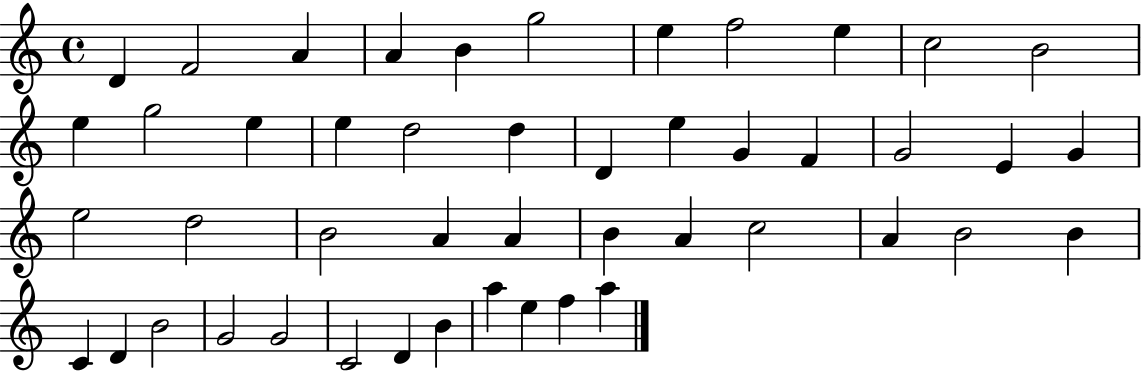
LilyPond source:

{
  \clef treble
  \time 4/4
  \defaultTimeSignature
  \key c \major
  d'4 f'2 a'4 | a'4 b'4 g''2 | e''4 f''2 e''4 | c''2 b'2 | \break e''4 g''2 e''4 | e''4 d''2 d''4 | d'4 e''4 g'4 f'4 | g'2 e'4 g'4 | \break e''2 d''2 | b'2 a'4 a'4 | b'4 a'4 c''2 | a'4 b'2 b'4 | \break c'4 d'4 b'2 | g'2 g'2 | c'2 d'4 b'4 | a''4 e''4 f''4 a''4 | \break \bar "|."
}